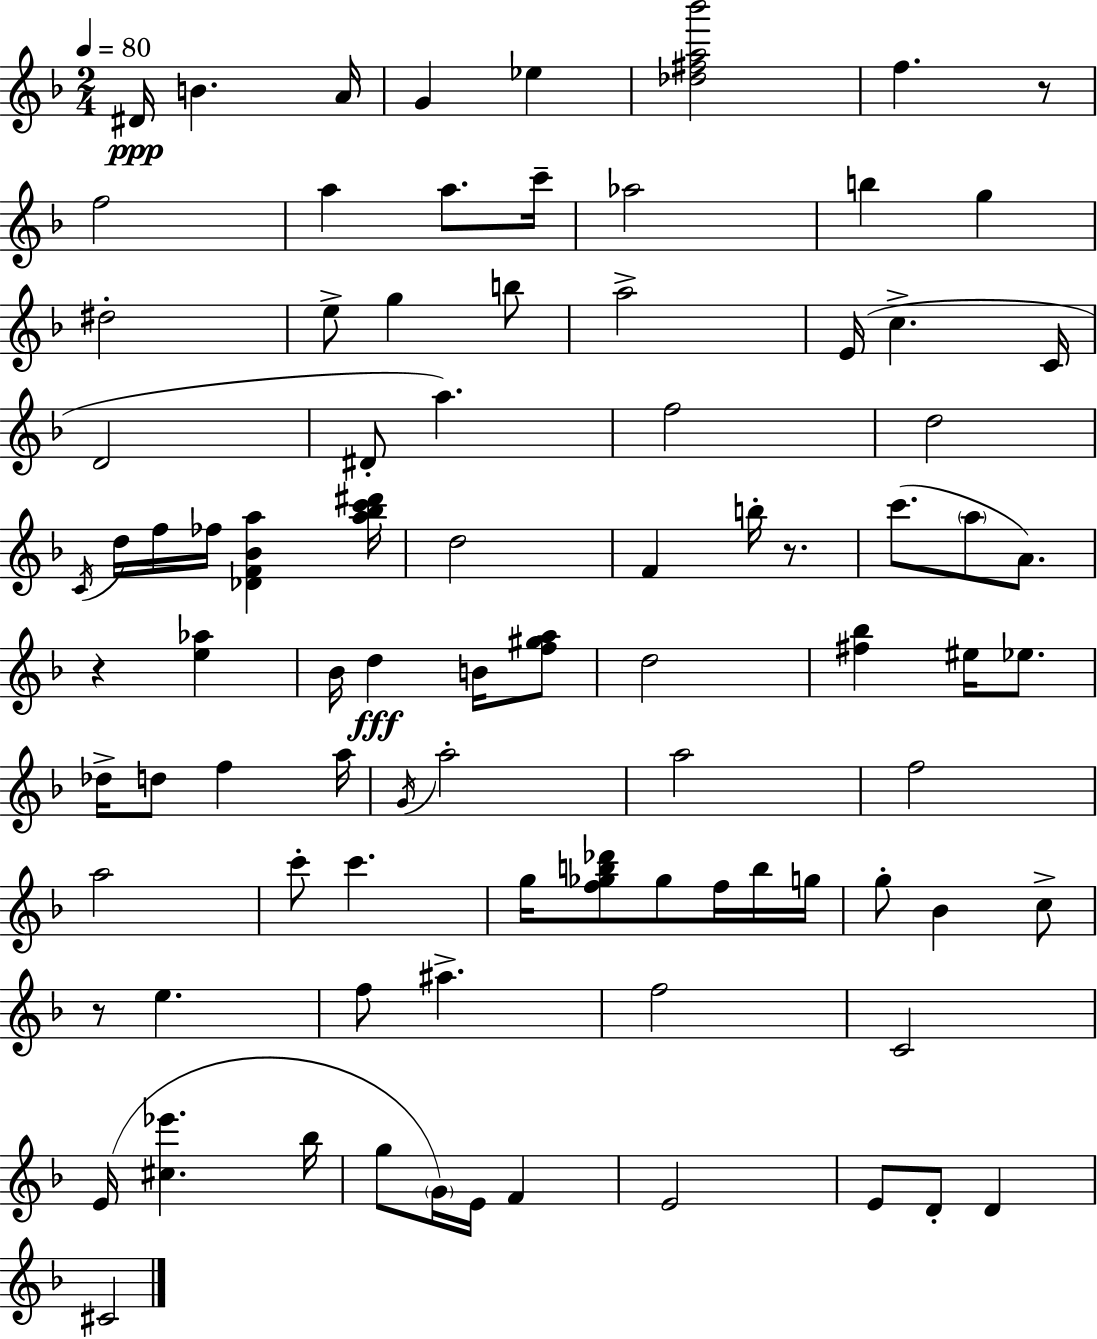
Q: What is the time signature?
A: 2/4